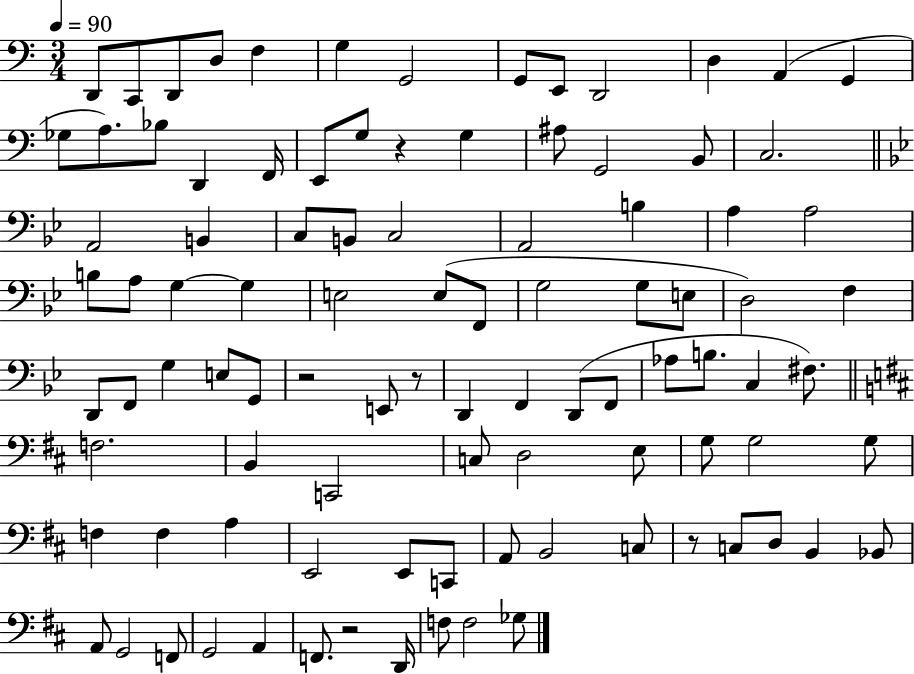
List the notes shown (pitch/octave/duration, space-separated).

D2/e C2/e D2/e D3/e F3/q G3/q G2/h G2/e E2/e D2/h D3/q A2/q G2/q Gb3/e A3/e. Bb3/e D2/q F2/s E2/e G3/e R/q G3/q A#3/e G2/h B2/e C3/h. A2/h B2/q C3/e B2/e C3/h A2/h B3/q A3/q A3/h B3/e A3/e G3/q G3/q E3/h E3/e F2/e G3/h G3/e E3/e D3/h F3/q D2/e F2/e G3/q E3/e G2/e R/h E2/e R/e D2/q F2/q D2/e F2/e Ab3/e B3/e. C3/q F#3/e. F3/h. B2/q C2/h C3/e D3/h E3/e G3/e G3/h G3/e F3/q F3/q A3/q E2/h E2/e C2/e A2/e B2/h C3/e R/e C3/e D3/e B2/q Bb2/e A2/e G2/h F2/e G2/h A2/q F2/e. R/h D2/s F3/e F3/h Gb3/e